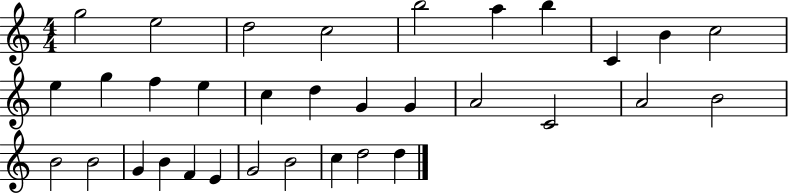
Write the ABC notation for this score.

X:1
T:
M:4/4
L:1/8
K:C
g4 e4 | d4 c4 | b4 a2 b2 | C2 B2 c4 |
e2 g2 f2 e2 | c2 d2 G2 G2 | A4 C4 | A4 B4 |
B4 B4 | G2 B2 F2 E2 | G4 B4 | c2 d4 d2 |]